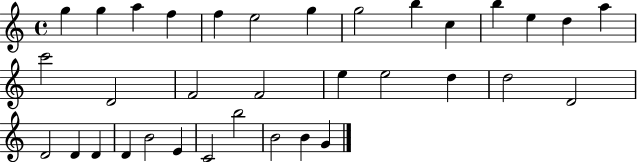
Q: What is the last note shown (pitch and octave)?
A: G4